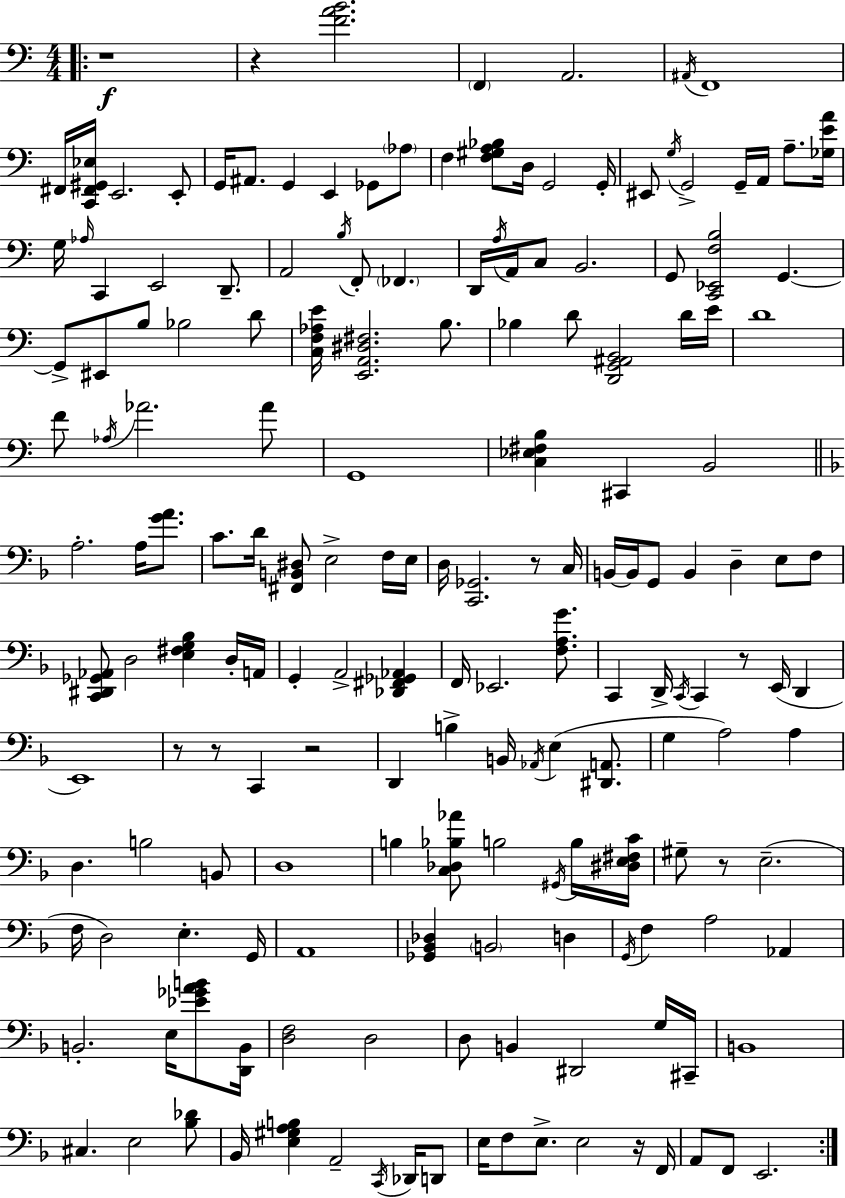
R/w R/q [F4,A4,B4]/h. F2/q A2/h. {A#2/s} F2/w F#2/s [C2,F#2,G#2,Eb3]/s E2/h. E2/e G2/s A#2/e. G2/q E2/q Gb2/e Ab3/e F3/q [F3,G#3,A3,Bb3]/e D3/s G2/h G2/s E#2/e {G3/s} G2/h G2/s A2/s A3/e. [Gb3,E4,A4]/s G3/s {Ab3/s} C2/q E2/h D2/e. A2/h {B3/s} F2/e Fb2/q. D2/s {A3/s} A2/s C3/e B2/h. G2/e [C2,Eb2,F3,B3]/h G2/q. G2/e E#2/e B3/e Bb3/h D4/e [C3,F3,Ab3,E4]/s [E2,A2,D#3,F#3]/h. B3/e. Bb3/q D4/e [D2,G2,A#2,B2]/h D4/s E4/s D4/w F4/e {Ab3/s} Ab4/h. Ab4/e G2/w [C3,Eb3,F#3,B3]/q C#2/q B2/h A3/h. A3/s [G4,A4]/e. C4/e. D4/s [F#2,B2,D#3]/e E3/h F3/s E3/s D3/s [C2,Gb2]/h. R/e C3/s B2/s B2/s G2/e B2/q D3/q E3/e F3/e [C2,D#2,Gb2,Ab2]/e D3/h [E3,F#3,G3,Bb3]/q D3/s A2/s G2/q A2/h [Db2,F#2,Gb2,Ab2]/q F2/s Eb2/h. [F3,A3,G4]/e. C2/q D2/s {C2/s} C2/q R/e E2/s D2/q E2/w R/e R/e C2/q R/h D2/q B3/q B2/s {Ab2/s} E3/q [D#2,A2]/e. G3/q A3/h A3/q D3/q. B3/h B2/e D3/w B3/q [C3,Db3,Bb3,Ab4]/e B3/h {G#2/s} B3/s [D#3,E3,F#3,C4]/s G#3/e R/e E3/h. F3/s D3/h E3/q. G2/s A2/w [Gb2,Bb2,Db3]/q B2/h D3/q {G2/s} F3/q A3/h Ab2/q B2/h. E3/s [Eb4,Gb4,A4,B4]/e [D2,B2]/s [D3,F3]/h D3/h D3/e B2/q D#2/h G3/s C#2/s B2/w C#3/q. E3/h [Bb3,Db4]/e Bb2/s [E3,G#3,A3,B3]/q A2/h {C2/s} Db2/s D2/e E3/s F3/e E3/e. E3/h R/s F2/s A2/e F2/e E2/h.